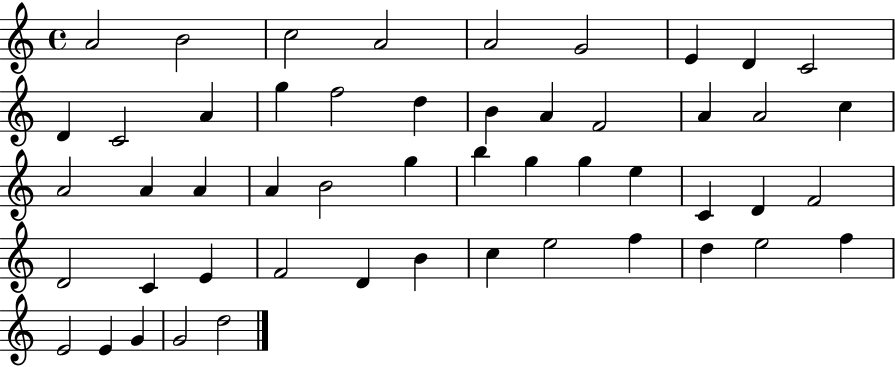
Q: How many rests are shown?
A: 0